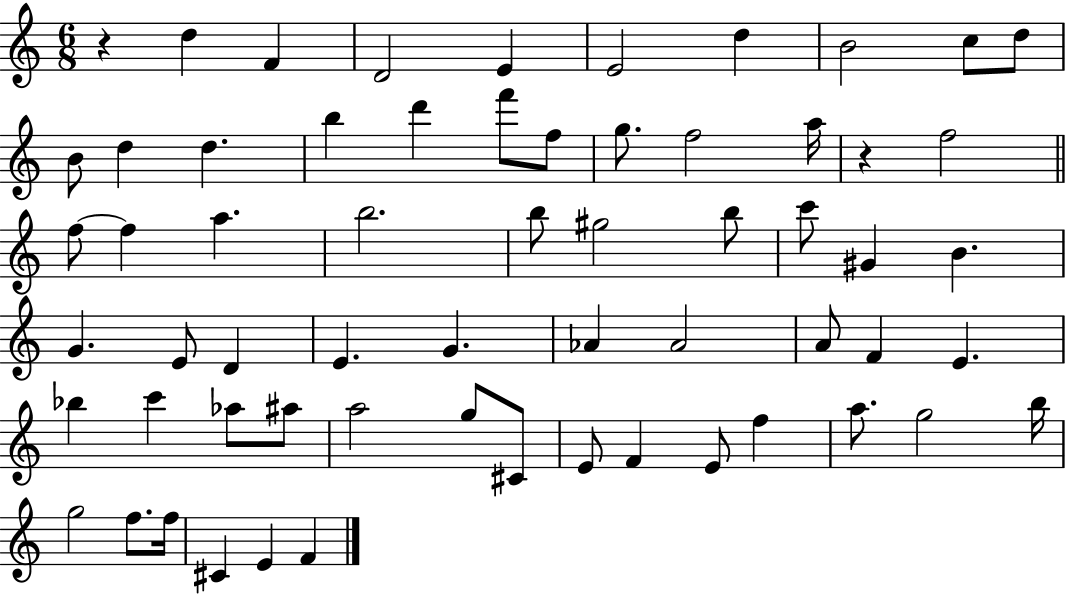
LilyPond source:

{
  \clef treble
  \numericTimeSignature
  \time 6/8
  \key c \major
  r4 d''4 f'4 | d'2 e'4 | e'2 d''4 | b'2 c''8 d''8 | \break b'8 d''4 d''4. | b''4 d'''4 f'''8 f''8 | g''8. f''2 a''16 | r4 f''2 | \break \bar "||" \break \key c \major f''8~ f''4 a''4. | b''2. | b''8 gis''2 b''8 | c'''8 gis'4 b'4. | \break g'4. e'8 d'4 | e'4. g'4. | aes'4 aes'2 | a'8 f'4 e'4. | \break bes''4 c'''4 aes''8 ais''8 | a''2 g''8 cis'8 | e'8 f'4 e'8 f''4 | a''8. g''2 b''16 | \break g''2 f''8. f''16 | cis'4 e'4 f'4 | \bar "|."
}